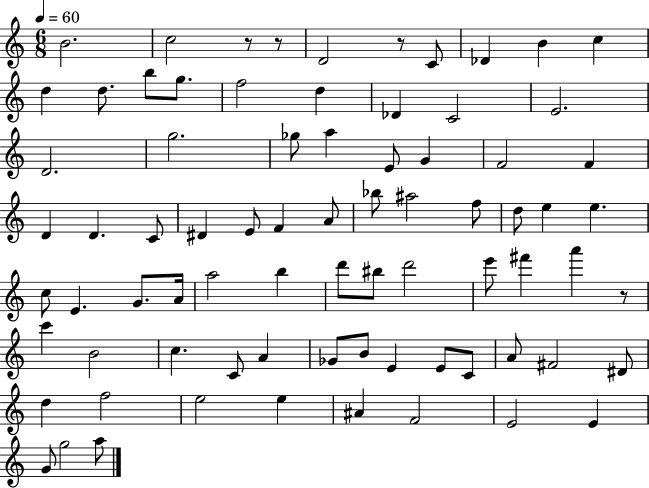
B4/h. C5/h R/e R/e D4/h R/e C4/e Db4/q B4/q C5/q D5/q D5/e. B5/e G5/e. F5/h D5/q Db4/q C4/h E4/h. D4/h. G5/h. Gb5/e A5/q E4/e G4/q F4/h F4/q D4/q D4/q. C4/e D#4/q E4/e F4/q A4/e Bb5/e A#5/h F5/e D5/e E5/q E5/q. C5/e E4/q. G4/e. A4/s A5/h B5/q D6/e B#5/e D6/h E6/e F#6/q A6/q R/e C6/q B4/h C5/q. C4/e A4/q Gb4/e B4/e E4/q E4/e C4/e A4/e F#4/h D#4/e D5/q F5/h E5/h E5/q A#4/q F4/h E4/h E4/q G4/e G5/h A5/e